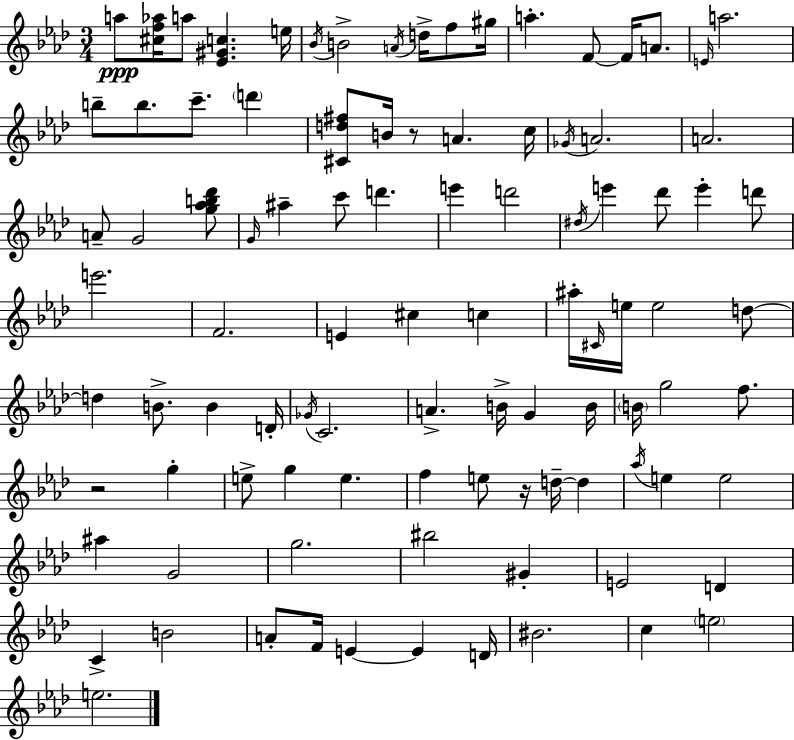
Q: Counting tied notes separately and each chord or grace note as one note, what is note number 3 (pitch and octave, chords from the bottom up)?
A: A5